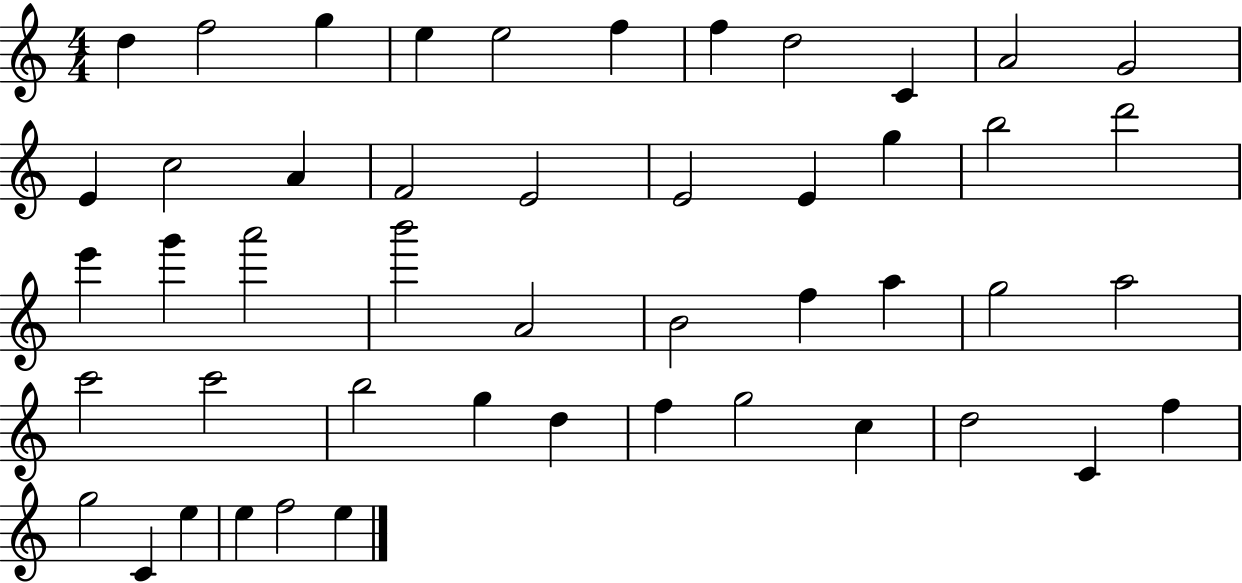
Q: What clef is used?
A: treble